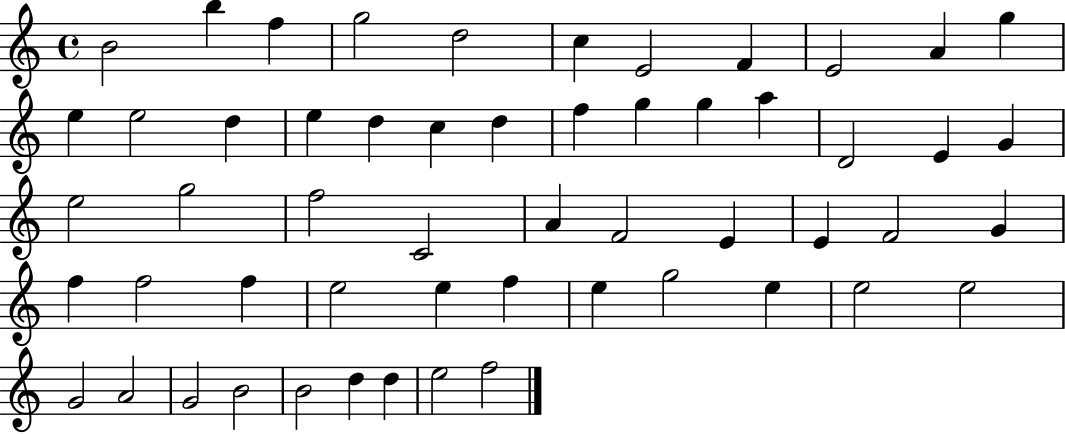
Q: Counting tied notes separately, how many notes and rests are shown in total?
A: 55